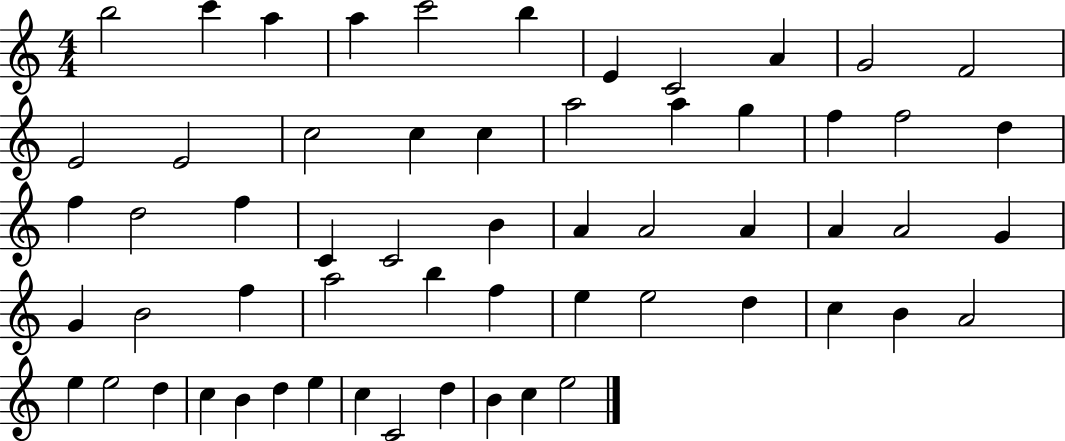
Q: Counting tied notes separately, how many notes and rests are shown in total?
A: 59